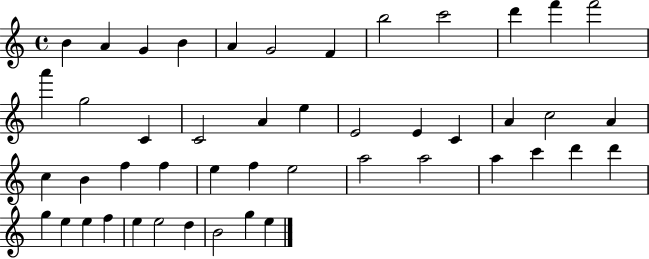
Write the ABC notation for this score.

X:1
T:
M:C
L:1/8
K:C
B2 A2 G2 B2 | A2 G4 F2 | b4 c'4 | d'2 f'2 f'4 |
a'2 g4 C2 | C4 A2 e2 | E4 E2 C2 | A2 c4 A2 |
c2 B2 f2 f2 | e2 f2 e4 | a4 a4 | a2 c'2 d'2 d'2 |
g2 e2 e2 f2 | e2 e4 d2 | B4 g2 e2 |]